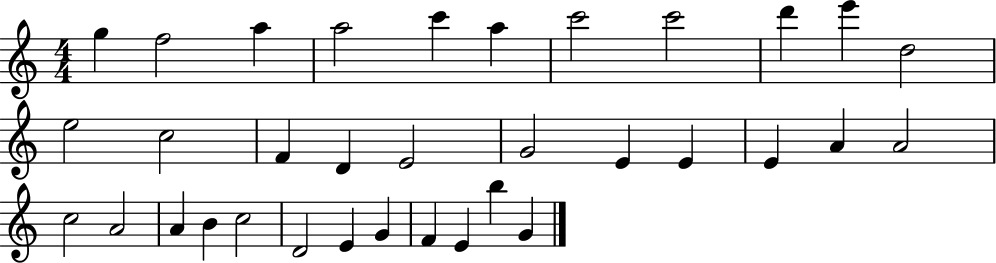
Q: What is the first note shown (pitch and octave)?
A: G5